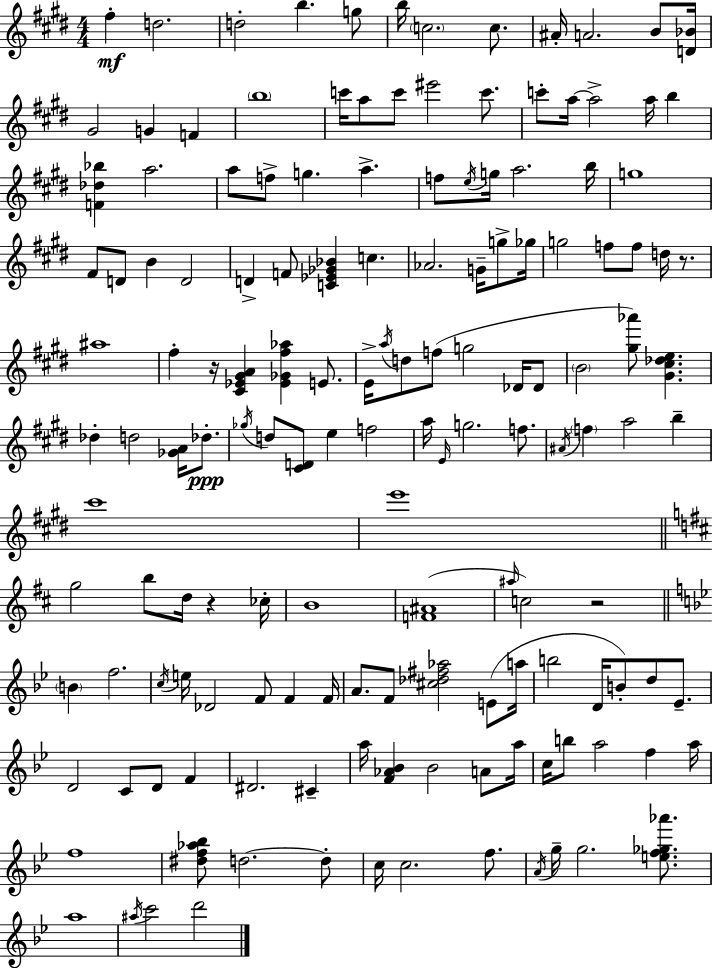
{
  \clef treble
  \numericTimeSignature
  \time 4/4
  \key e \major
  fis''4-.\mf d''2. | d''2-. b''4. g''8 | b''16 \parenthesize c''2. c''8. | ais'16-. a'2. b'8 <d' bes'>16 | \break gis'2 g'4 f'4 | \parenthesize b''1 | c'''16 a''8 c'''8 eis'''2 c'''8. | c'''8-. a''16~ a''2-> a''16 b''4 | \break <f' des'' bes''>4 a''2. | a''8 f''8-> g''4. a''4.-> | f''8 \acciaccatura { e''16 } g''16 a''2. b''16 | g''1 | \break fis'8 d'8 b'4 d'2 | d'4-> f'8 <c' ees' ges' bes'>4 c''4. | aes'2. g'16-- g''8-> ges''16 | g''2 f''8 f''8 d''16 r8. | \break ais''1 | fis''4-. r16 <cis' ees' gis' a'>4 <ees' ges' fis'' aes''>4 e'8. | e'16-> \acciaccatura { a''16 } d''8 f''8( g''2 des'16 des'8 | \parenthesize b'2 <gis'' aes'''>8) <gis' cis'' des'' e''>4. | \break des''4-. d''2 <ges' a'>16 des''8.-.\ppp | \acciaccatura { ges''16 } d''8 <cis' d'>8 e''4 f''2 | a''16 \grace { e'16 } g''2. f''8. | \acciaccatura { ais'16 } \parenthesize f''4 a''2 b''4-- | \break cis'''1 | e'''1 | \bar "||" \break \key d \major g''2 b''8 d''16 r4 ces''16-. | b'1 | <f' ais'>1( | \grace { ais''16 } c''2) r2 | \break \bar "||" \break \key bes \major \parenthesize b'4 f''2. | \acciaccatura { c''16 } e''16 des'2 f'8 f'4 f'16 | a'8. f'8 <cis'' des'' fis'' aes''>2 e'8( a''16 | b''2 d'16 b'8-.) d''8 ees'8.-- | \break d'2 c'8 d'8 f'4 | dis'2. cis'4-- | a''16 <f' aes' bes'>4 bes'2 a'8 a''16 | c''16 b''8 a''2 f''4 a''16 | \break f''1 | <dis'' f'' aes'' bes''>8 d''2.~ d''8-. | c''16 c''2. f''8. | \acciaccatura { a'16 } g''16-- g''2. <e'' f'' ges'' aes'''>8. | \break a''1 | \acciaccatura { ais''16 } c'''2 d'''2 | \bar "|."
}